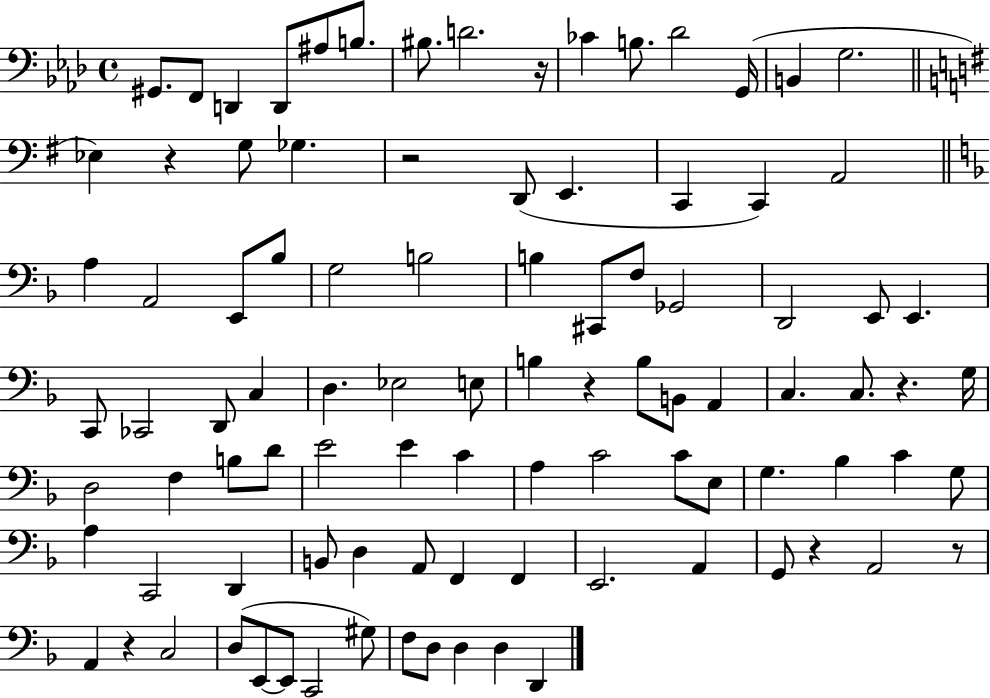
{
  \clef bass
  \time 4/4
  \defaultTimeSignature
  \key aes \major
  gis,8. f,8 d,4 d,8 ais8 b8. | bis8. d'2. r16 | ces'4 b8. des'2 g,16( | b,4 g2. | \break \bar "||" \break \key g \major ees4) r4 g8 ges4. | r2 d,8( e,4. | c,4 c,4) a,2 | \bar "||" \break \key f \major a4 a,2 e,8 bes8 | g2 b2 | b4 cis,8 f8 ges,2 | d,2 e,8 e,4. | \break c,8 ces,2 d,8 c4 | d4. ees2 e8 | b4 r4 b8 b,8 a,4 | c4. c8. r4. g16 | \break d2 f4 b8 d'8 | e'2 e'4 c'4 | a4 c'2 c'8 e8 | g4. bes4 c'4 g8 | \break a4 c,2 d,4 | b,8 d4 a,8 f,4 f,4 | e,2. a,4 | g,8 r4 a,2 r8 | \break a,4 r4 c2 | d8( e,8~ e,8 c,2 gis8) | f8 d8 d4 d4 d,4 | \bar "|."
}